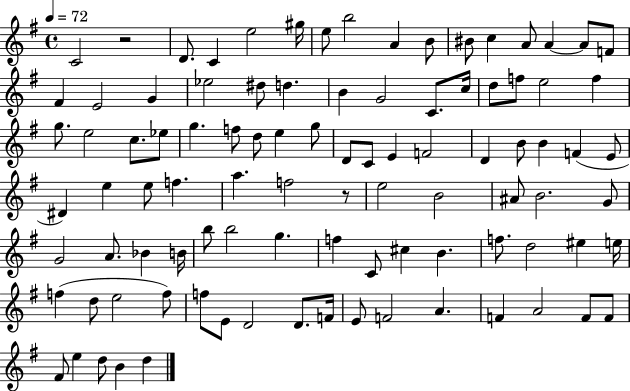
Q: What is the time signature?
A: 4/4